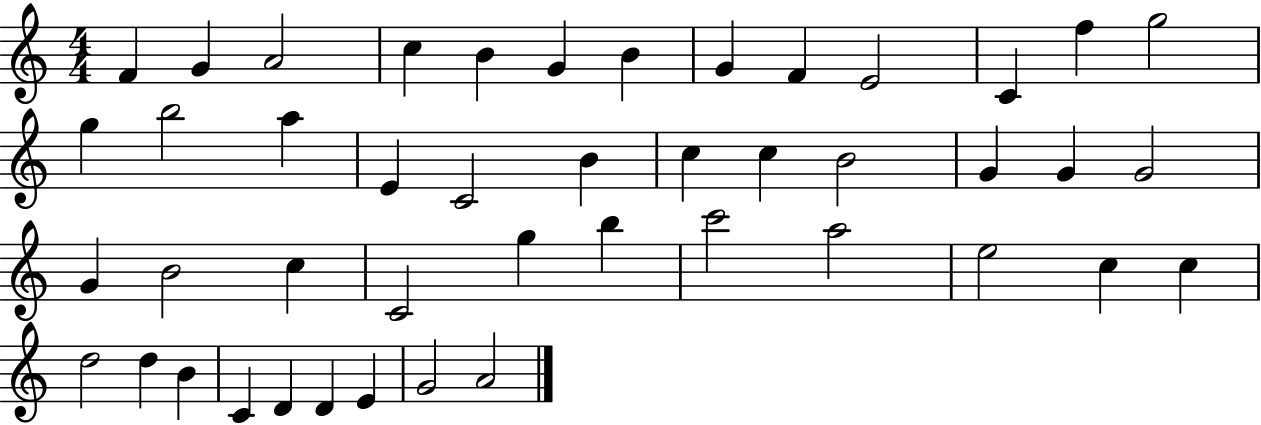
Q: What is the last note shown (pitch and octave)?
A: A4